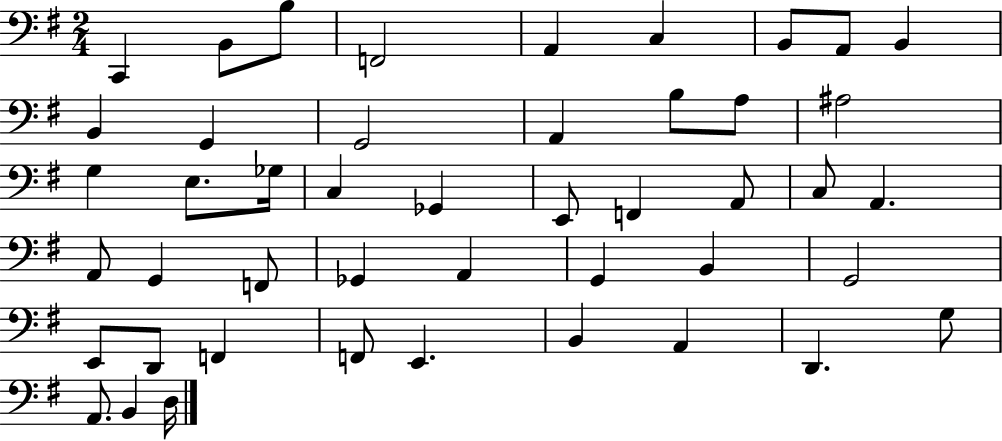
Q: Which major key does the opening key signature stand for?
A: G major